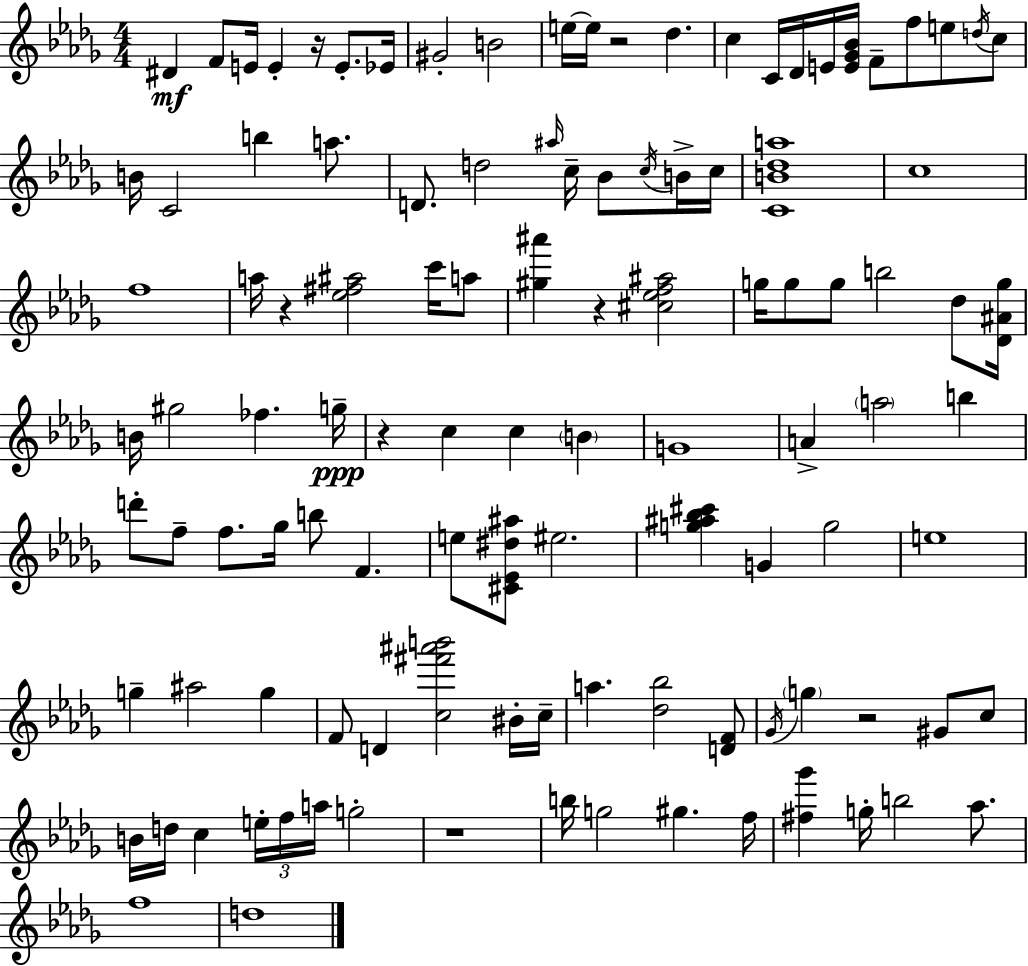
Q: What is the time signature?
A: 4/4